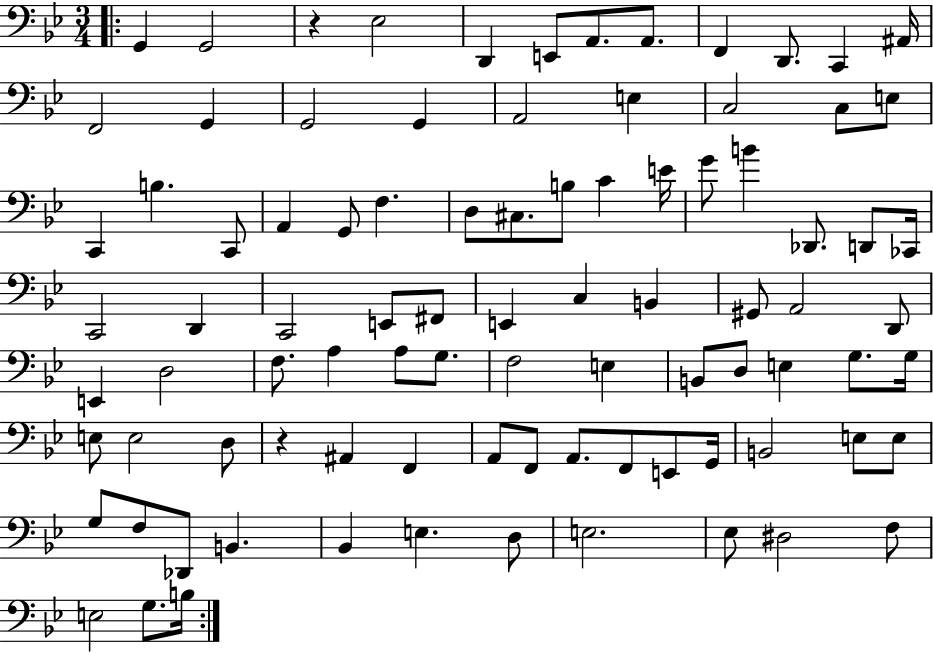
{
  \clef bass
  \numericTimeSignature
  \time 3/4
  \key bes \major
  \repeat volta 2 { \bar ".|:" g,4 g,2 | r4 ees2 | d,4 e,8 a,8. a,8. | f,4 d,8. c,4 ais,16 | \break f,2 g,4 | g,2 g,4 | a,2 e4 | c2 c8 e8 | \break c,4 b4. c,8 | a,4 g,8 f4. | d8 cis8. b8 c'4 e'16 | g'8 b'4 des,8. d,8 ces,16 | \break c,2 d,4 | c,2 e,8 fis,8 | e,4 c4 b,4 | gis,8 a,2 d,8 | \break e,4 d2 | f8. a4 a8 g8. | f2 e4 | b,8 d8 e4 g8. g16 | \break e8 e2 d8 | r4 ais,4 f,4 | a,8 f,8 a,8. f,8 e,8 g,16 | b,2 e8 e8 | \break g8 f8 des,8 b,4. | bes,4 e4. d8 | e2. | ees8 dis2 f8 | \break e2 g8. b16 | }
}